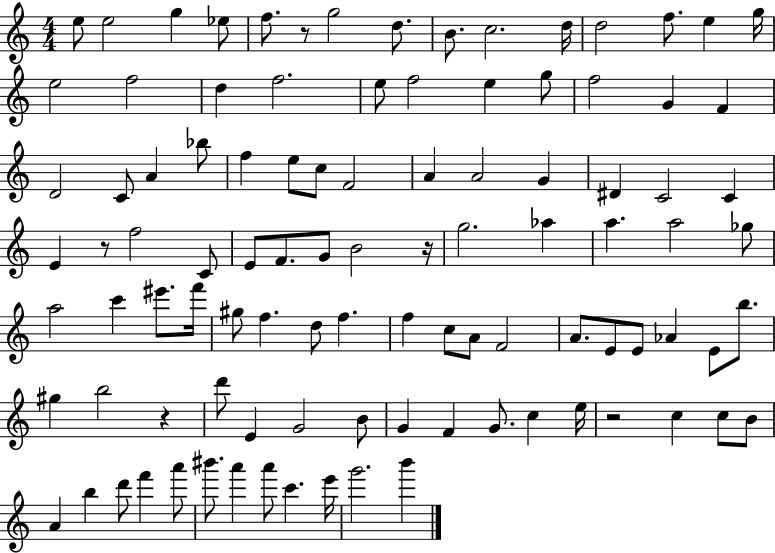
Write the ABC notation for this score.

X:1
T:
M:4/4
L:1/8
K:C
e e4 g2 _e | f3/2 z g4 d3/2 | B3/2 c6 d/2 | d4 f3/2 e2 g/2 |
e4 f4 | d2 f6 | e f4 e2 g | f4 G2 F2 |
D4 C A2 _b | f2 e c F4 | A2 A4 G2 | ^D2 C4 C2 |
E2 z f4 C | E F3/2 G B4 z/2 | g6 _a2 | a3 a4 _g |
a4 c'2 ^e'3/2 f'/2 | ^g f3 d f3 | f2 c A F4 | A3/2 E E _A2 E b3/2 |
^g2 b4 z2 | d' E2 G4 B | G2 F2 G3/2 c2 e/2 | z4 c2 c B |
A2 b2 d' f'2 a' | ^b'3/2 a'2 a' c'3 e'/2 | g'6 b'2 |]